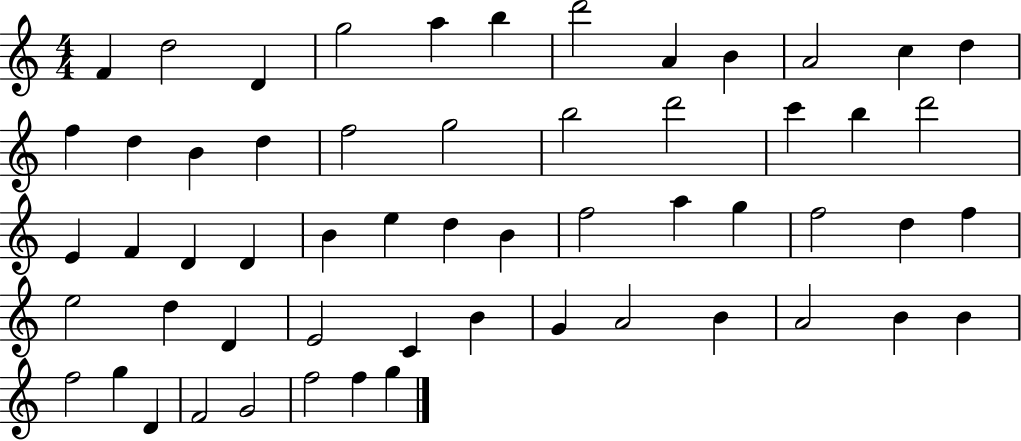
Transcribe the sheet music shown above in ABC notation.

X:1
T:
M:4/4
L:1/8
K:C
F2 d4 D2 | g4 a2 b2 | d'4 A2 B2 | A4 c2 d2 |
f2 d2 B2 d2 | f4 g4 | b4 d'4 | c'2 b2 d'4 |
E2 F2 D2 D2 | B2 e2 d2 B2 | f4 a2 g2 | f4 d2 f2 |
e4 d2 D2 | E4 C2 B2 | G2 A4 B2 | A4 B2 B2 |
f4 g2 D2 | F4 G4 | f4 f2 g2 |]